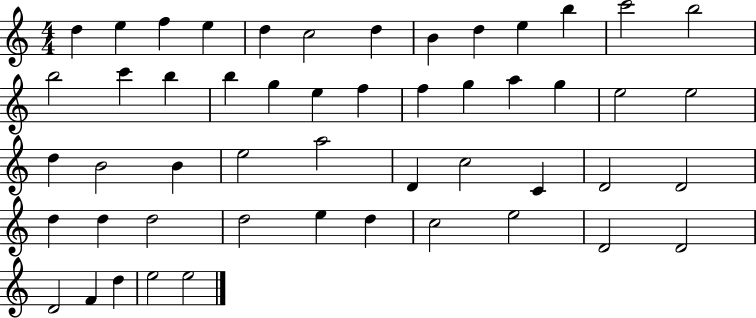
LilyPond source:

{
  \clef treble
  \numericTimeSignature
  \time 4/4
  \key c \major
  d''4 e''4 f''4 e''4 | d''4 c''2 d''4 | b'4 d''4 e''4 b''4 | c'''2 b''2 | \break b''2 c'''4 b''4 | b''4 g''4 e''4 f''4 | f''4 g''4 a''4 g''4 | e''2 e''2 | \break d''4 b'2 b'4 | e''2 a''2 | d'4 c''2 c'4 | d'2 d'2 | \break d''4 d''4 d''2 | d''2 e''4 d''4 | c''2 e''2 | d'2 d'2 | \break d'2 f'4 d''4 | e''2 e''2 | \bar "|."
}